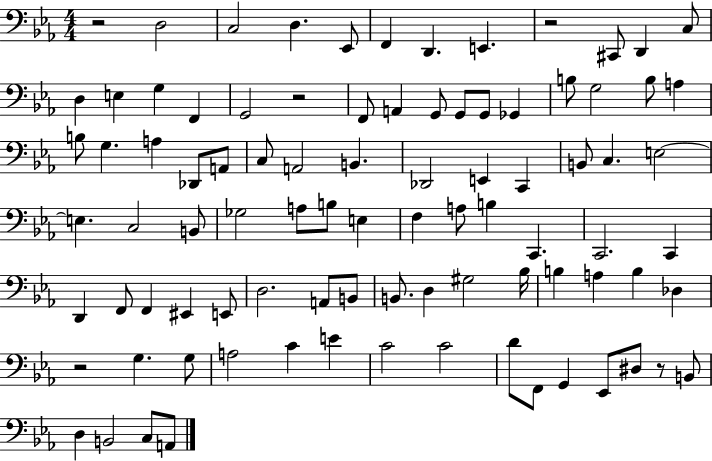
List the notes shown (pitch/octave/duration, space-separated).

R/h D3/h C3/h D3/q. Eb2/e F2/q D2/q. E2/q. R/h C#2/e D2/q C3/e D3/q E3/q G3/q F2/q G2/h R/h F2/e A2/q G2/e G2/e G2/e Gb2/q B3/e G3/h B3/e A3/q B3/e G3/q. A3/q Db2/e A2/e C3/e A2/h B2/q. Db2/h E2/q C2/q B2/e C3/q. E3/h E3/q. C3/h B2/e Gb3/h A3/e B3/e E3/q F3/q A3/e B3/q C2/q. C2/h. C2/q D2/q F2/e F2/q E#2/q E2/e D3/h. A2/e B2/e B2/e. D3/q G#3/h Bb3/s B3/q A3/q B3/q Db3/q R/h G3/q. G3/e A3/h C4/q E4/q C4/h C4/h D4/e F2/e G2/q Eb2/e D#3/e R/e B2/e D3/q B2/h C3/e A2/e